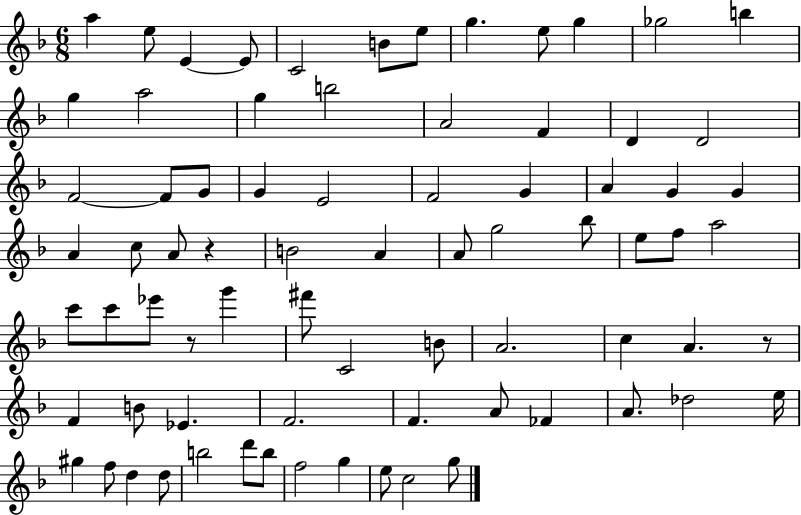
{
  \clef treble
  \numericTimeSignature
  \time 6/8
  \key f \major
  a''4 e''8 e'4~ e'8 | c'2 b'8 e''8 | g''4. e''8 g''4 | ges''2 b''4 | \break g''4 a''2 | g''4 b''2 | a'2 f'4 | d'4 d'2 | \break f'2~ f'8 g'8 | g'4 e'2 | f'2 g'4 | a'4 g'4 g'4 | \break a'4 c''8 a'8 r4 | b'2 a'4 | a'8 g''2 bes''8 | e''8 f''8 a''2 | \break c'''8 c'''8 ees'''8 r8 g'''4 | fis'''8 c'2 b'8 | a'2. | c''4 a'4. r8 | \break f'4 b'8 ees'4. | f'2. | f'4. a'8 fes'4 | a'8. des''2 e''16 | \break gis''4 f''8 d''4 d''8 | b''2 d'''8 b''8 | f''2 g''4 | e''8 c''2 g''8 | \break \bar "|."
}